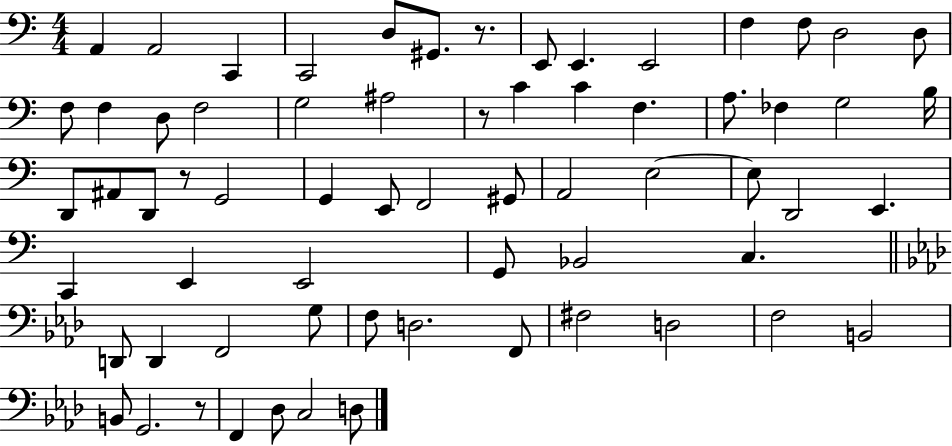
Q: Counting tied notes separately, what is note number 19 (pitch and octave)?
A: A#3